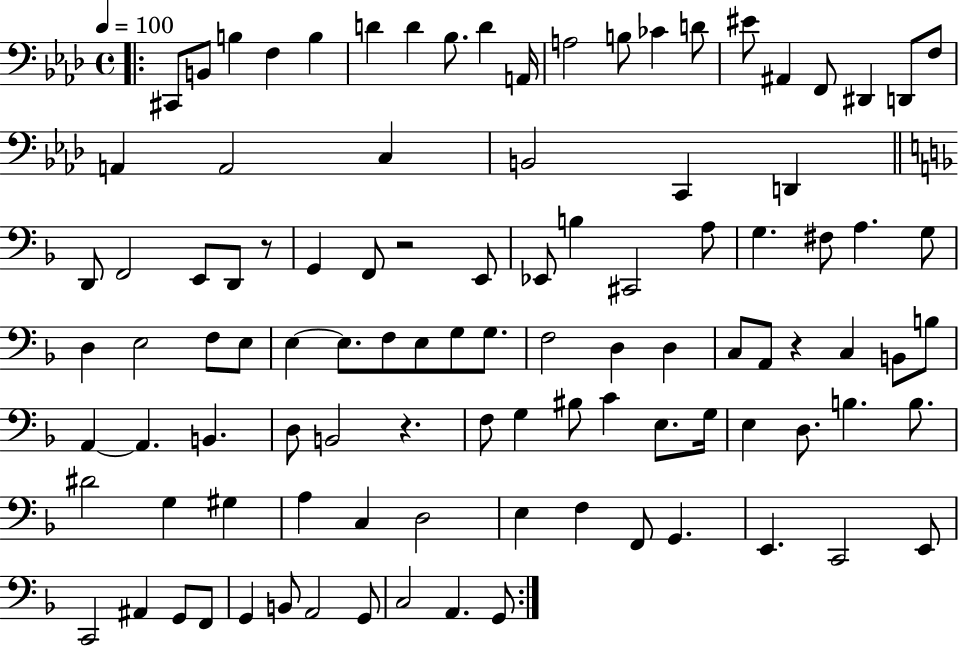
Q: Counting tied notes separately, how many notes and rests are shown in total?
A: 102